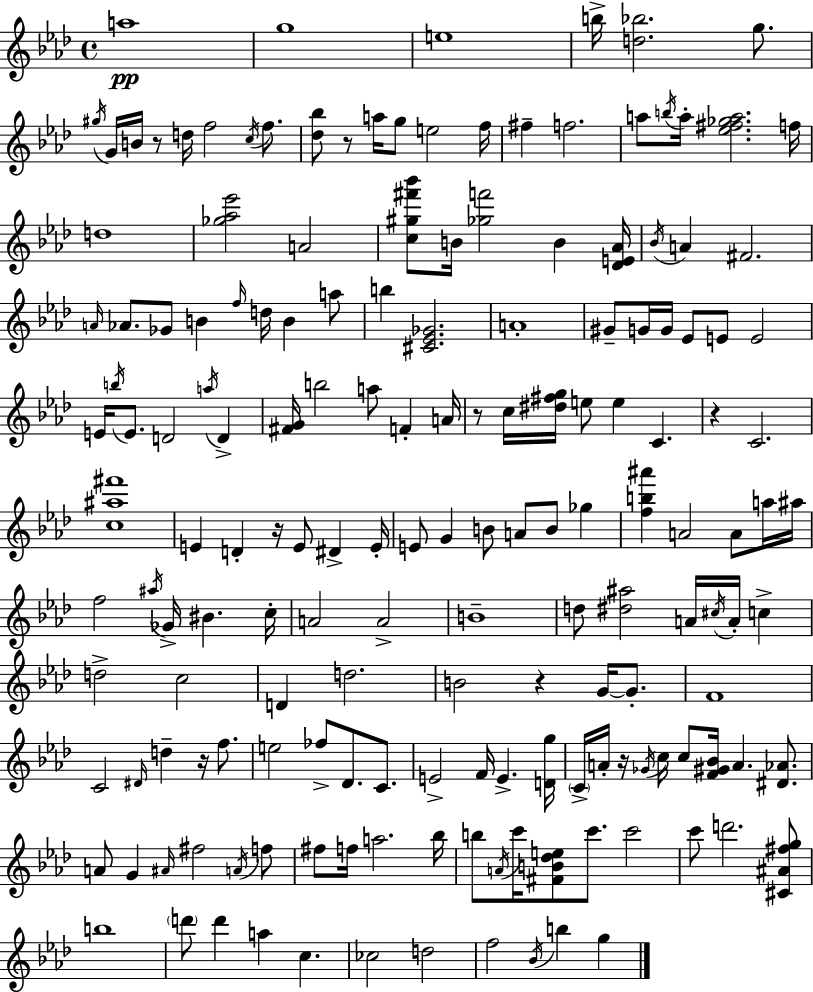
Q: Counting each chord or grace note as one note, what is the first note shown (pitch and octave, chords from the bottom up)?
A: A5